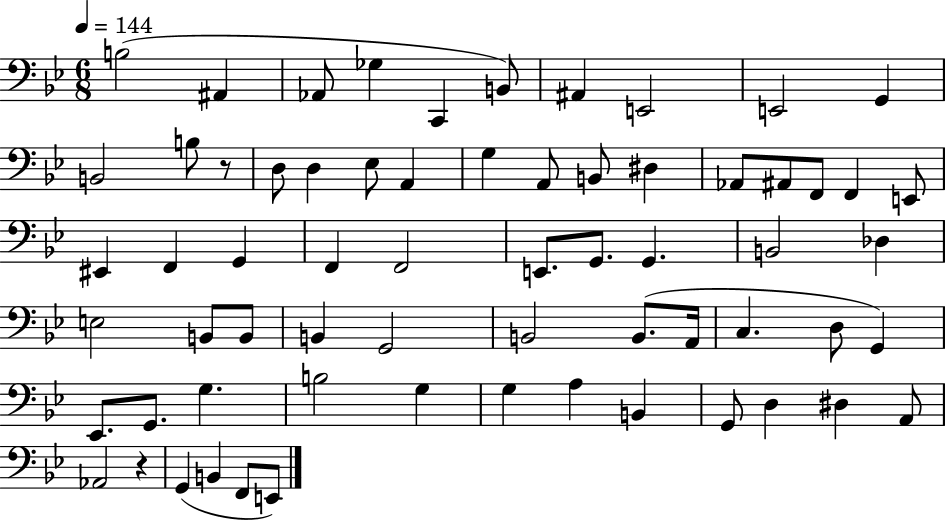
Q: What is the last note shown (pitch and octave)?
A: E2